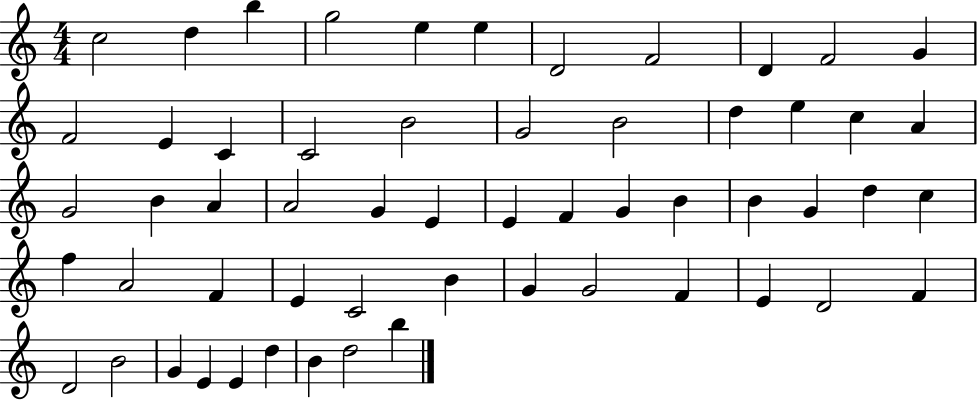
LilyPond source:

{
  \clef treble
  \numericTimeSignature
  \time 4/4
  \key c \major
  c''2 d''4 b''4 | g''2 e''4 e''4 | d'2 f'2 | d'4 f'2 g'4 | \break f'2 e'4 c'4 | c'2 b'2 | g'2 b'2 | d''4 e''4 c''4 a'4 | \break g'2 b'4 a'4 | a'2 g'4 e'4 | e'4 f'4 g'4 b'4 | b'4 g'4 d''4 c''4 | \break f''4 a'2 f'4 | e'4 c'2 b'4 | g'4 g'2 f'4 | e'4 d'2 f'4 | \break d'2 b'2 | g'4 e'4 e'4 d''4 | b'4 d''2 b''4 | \bar "|."
}